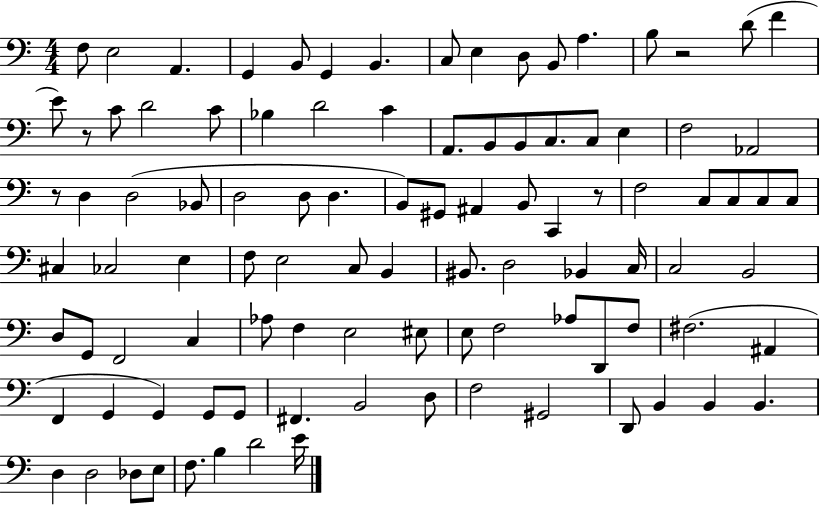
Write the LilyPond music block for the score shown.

{
  \clef bass
  \numericTimeSignature
  \time 4/4
  \key c \major
  f8 e2 a,4. | g,4 b,8 g,4 b,4. | c8 e4 d8 b,8 a4. | b8 r2 d'8( f'4 | \break e'8) r8 c'8 d'2 c'8 | bes4 d'2 c'4 | a,8. b,8 b,8 c8. c8 e4 | f2 aes,2 | \break r8 d4 d2( bes,8 | d2 d8 d4. | b,8) gis,8 ais,4 b,8 c,4 r8 | f2 c8 c8 c8 c8 | \break cis4 ces2 e4 | f8 e2 c8 b,4 | bis,8. d2 bes,4 c16 | c2 b,2 | \break d8 g,8 f,2 c4 | aes8 f4 e2 eis8 | e8 f2 aes8 d,8 f8 | fis2.( ais,4 | \break f,4 g,4 g,4) g,8 g,8 | fis,4. b,2 d8 | f2 gis,2 | d,8 b,4 b,4 b,4. | \break d4 d2 des8 e8 | f8. b4 d'2 e'16 | \bar "|."
}